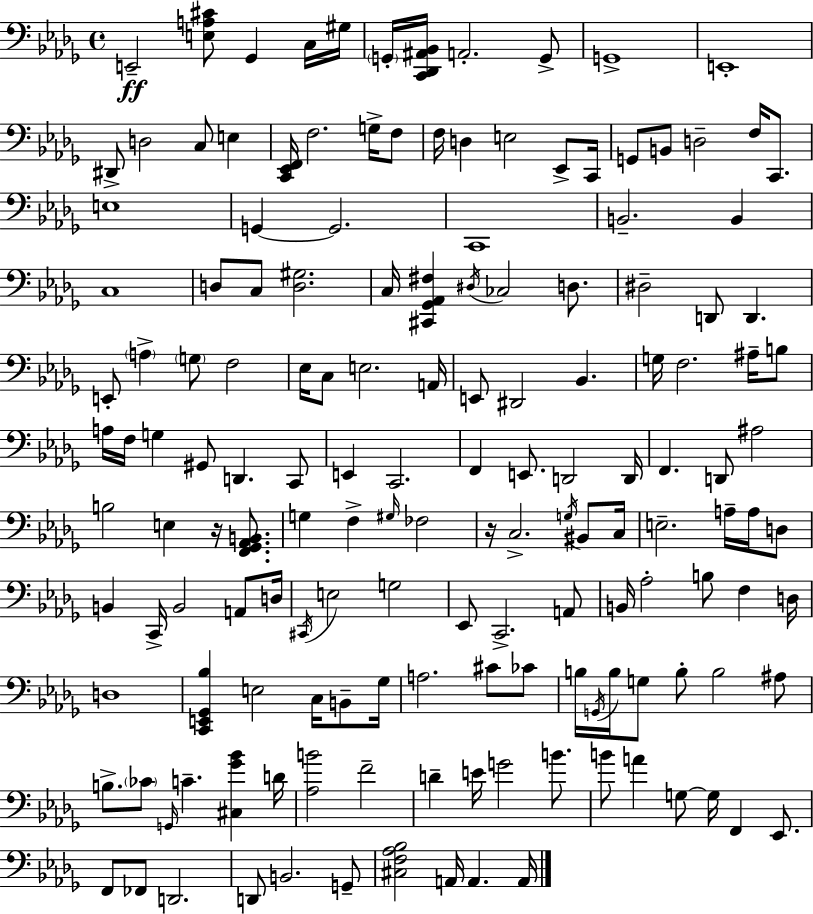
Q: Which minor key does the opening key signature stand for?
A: Bb minor